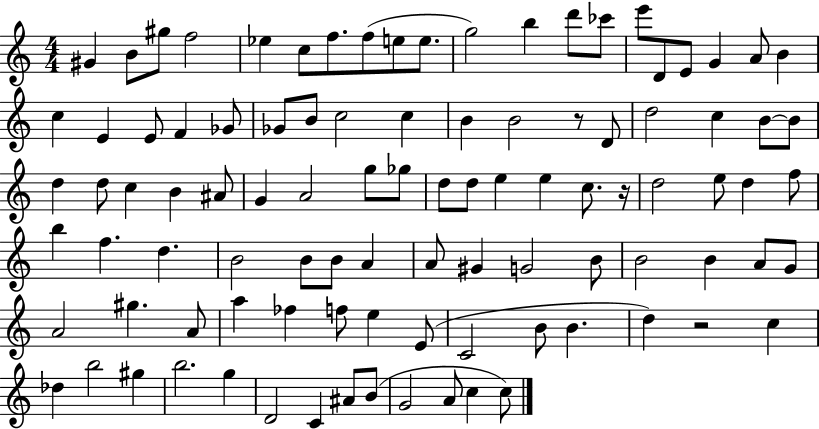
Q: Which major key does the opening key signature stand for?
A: C major